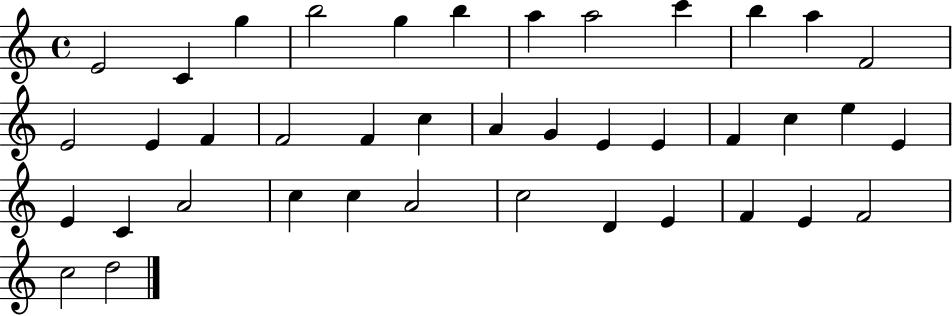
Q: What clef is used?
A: treble